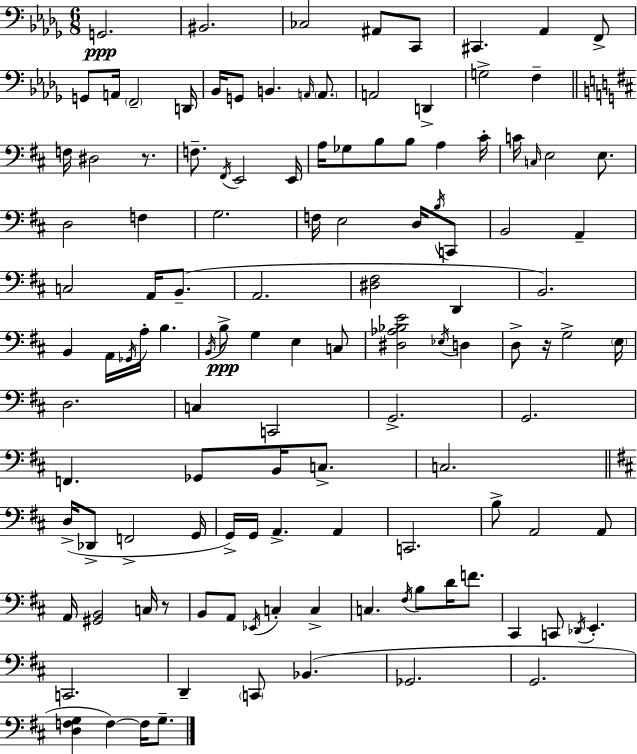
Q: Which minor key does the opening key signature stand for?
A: Bb minor